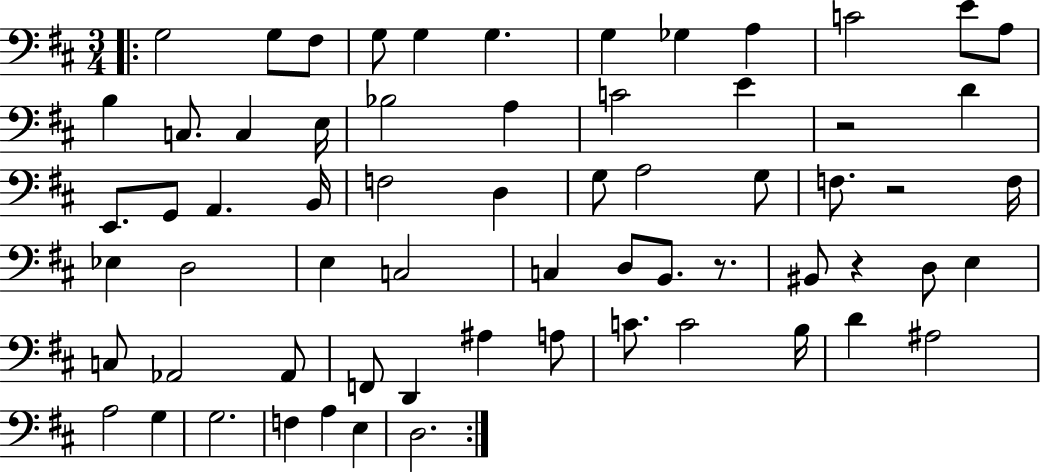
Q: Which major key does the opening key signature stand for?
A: D major